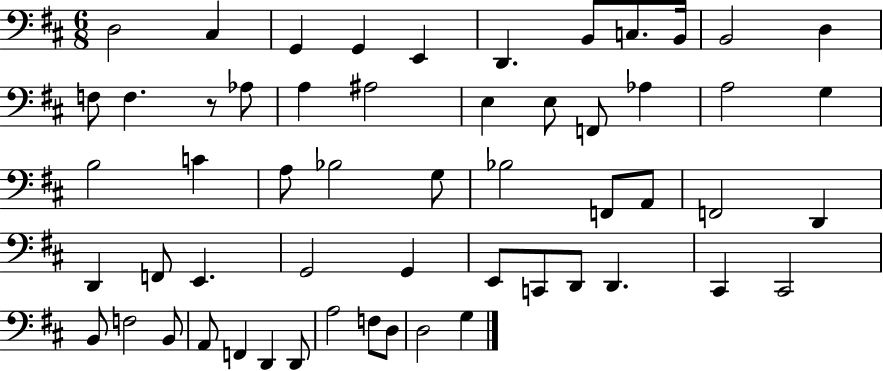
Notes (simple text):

D3/h C#3/q G2/q G2/q E2/q D2/q. B2/e C3/e. B2/s B2/h D3/q F3/e F3/q. R/e Ab3/e A3/q A#3/h E3/q E3/e F2/e Ab3/q A3/h G3/q B3/h C4/q A3/e Bb3/h G3/e Bb3/h F2/e A2/e F2/h D2/q D2/q F2/e E2/q. G2/h G2/q E2/e C2/e D2/e D2/q. C#2/q C#2/h B2/e F3/h B2/e A2/e F2/q D2/q D2/e A3/h F3/e D3/e D3/h G3/q